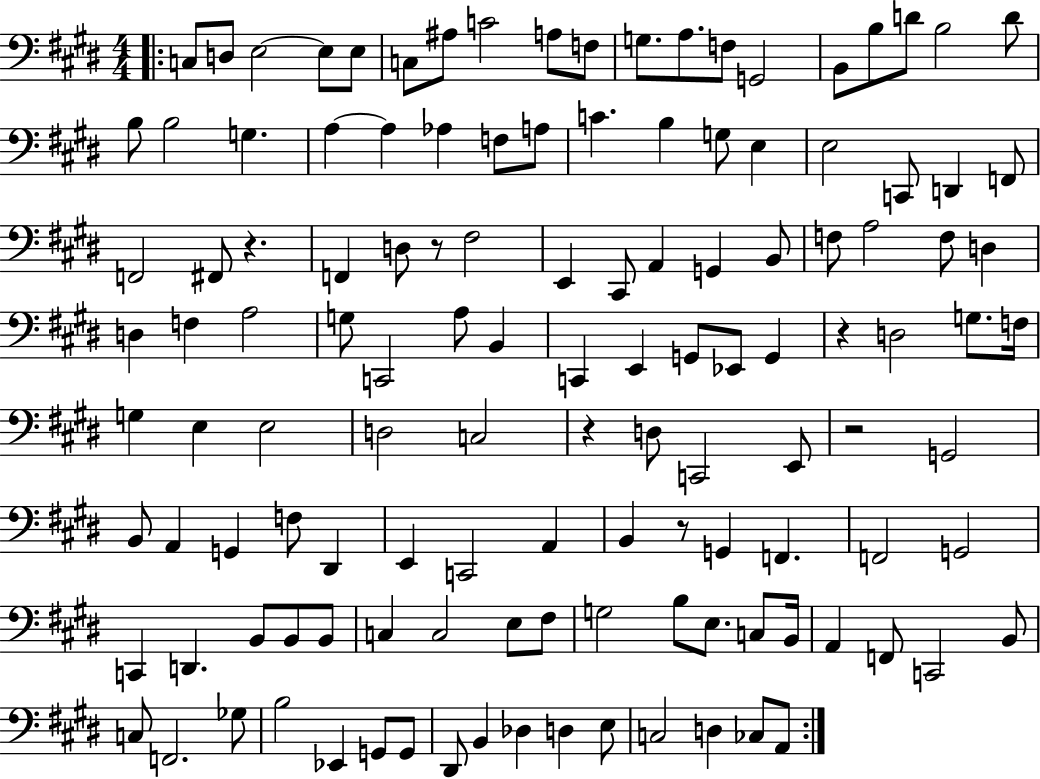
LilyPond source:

{
  \clef bass
  \numericTimeSignature
  \time 4/4
  \key e \major
  \repeat volta 2 { \bar ".|:" c8 d8 e2~ e8 e8 | c8 ais8 c'2 a8 f8 | g8. a8. f8 g,2 | b,8 b8 d'8 b2 d'8 | \break b8 b2 g4. | a4~ a4 aes4 f8 a8 | c'4. b4 g8 e4 | e2 c,8 d,4 f,8 | \break f,2 fis,8 r4. | f,4 d8 r8 fis2 | e,4 cis,8 a,4 g,4 b,8 | f8 a2 f8 d4 | \break d4 f4 a2 | g8 c,2 a8 b,4 | c,4 e,4 g,8 ees,8 g,4 | r4 d2 g8. f16 | \break g4 e4 e2 | d2 c2 | r4 d8 c,2 e,8 | r2 g,2 | \break b,8 a,4 g,4 f8 dis,4 | e,4 c,2 a,4 | b,4 r8 g,4 f,4. | f,2 g,2 | \break c,4 d,4. b,8 b,8 b,8 | c4 c2 e8 fis8 | g2 b8 e8. c8 b,16 | a,4 f,8 c,2 b,8 | \break c8 f,2. ges8 | b2 ees,4 g,8 g,8 | dis,8 b,4 des4 d4 e8 | c2 d4 ces8 a,8 | \break }
}